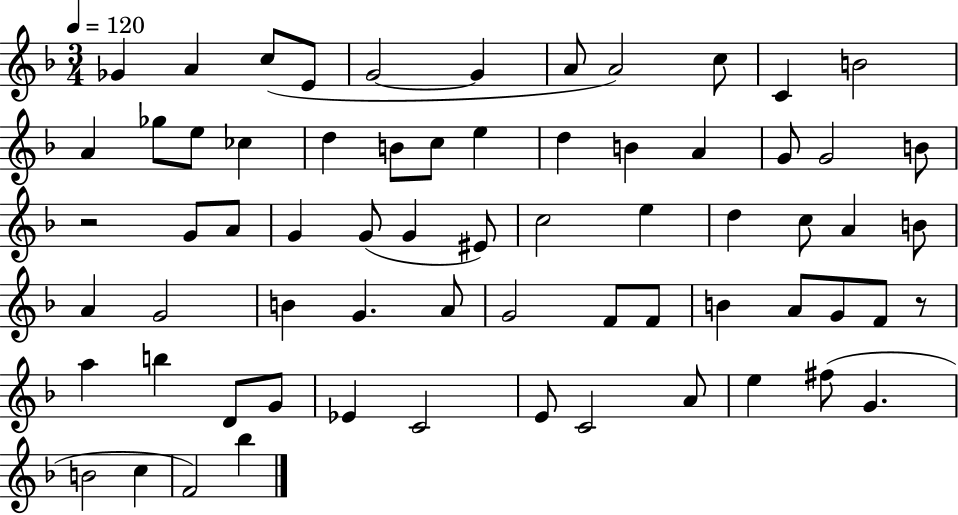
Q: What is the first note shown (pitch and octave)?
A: Gb4